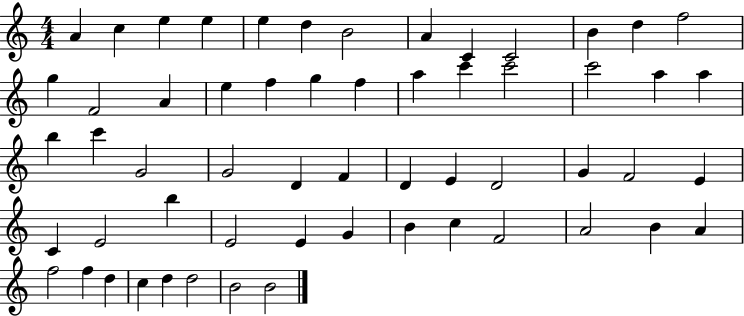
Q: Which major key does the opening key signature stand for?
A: C major